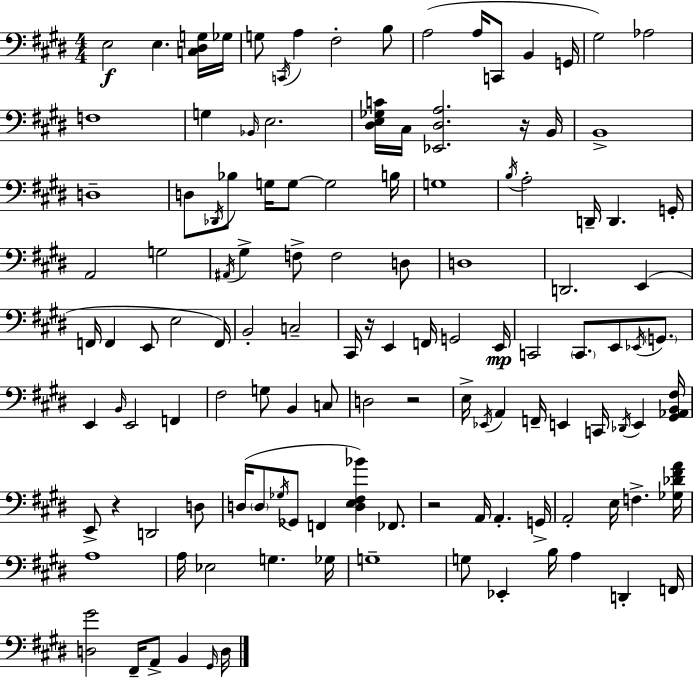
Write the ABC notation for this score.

X:1
T:
M:4/4
L:1/8
K:E clef=bass
!f!E,4 E,3 [=C,D,=G,]/2 _G,/2 | =G, {/=C,,/2} A,2 .F,4 B, | (A,4 A,/2 =C,, B,,2 =G,,/2 | G,4) _A,4 |
=F,8 | =G,2 {_B,,/2} E,6 | [D,E,_G,=C]/2 ^C,/2 [_E,,D,A,]6 z/2 B,,/2 | !accent!B,,8 |
!tenuto!=D,8 | =D, {/_D,,/2} _B, =G,/2 =G,- =G,4 =B,/2 | =G,8 | {/B,/2} .A,4 !tenuto!=D,,/2 =D,,3 .=G,,/2 |
A,,4 =G,4 | {/^A,,/2} !accent!G,2 !accent!=F, =F,4 =D, | =D,8 | =D,,6 (E,,2 |
=F,,/2 =F,,2 E,, E,4 =F,,/2) | .B,,4 !tenuto!=C,4 | C,,/2 z/2 E,,2 =F,,/2 =G,,4 !mp!E,,/2 | =C,,4 =C,,3/2 E,, {/_E,,/2} =G,,3/2 |
E,,2 {B,,/2} E,,4 =F,,2 | F,4 =G, B,,2 =C, | =D,4 z4 | !accent!E,/2 {/_E,,/2} A,,2 !tenuto!=F,,/2 =E,,2 =C,,/2 {/_D,,/2} =E,,2 [G,,_A,,B,,^F,]/2 |
!accent!E,, z2 =D,,4 =D, | (=D,/2 =D, {/_G,/2} _G,, =F,,2 [=D,E,^F,_B]2) _F,,3/2 | z4 A,,/2 .A,,3 !accent!=G,,/2 | .A,,4 E,/2 !accent!=F,3 [_G,_D^FA]/2 |
A,8 | A,/2 _E,4 =G,3 _G,/2 | !tenuto!=G,8 | =G, ._E,,2 B,/2 A,2 .=D,,2 =F,,/2 |
[=D,G]4 !tenuto!F,,/2 !accent!A,, B,,2 {G,,/2} =D,/2 |]